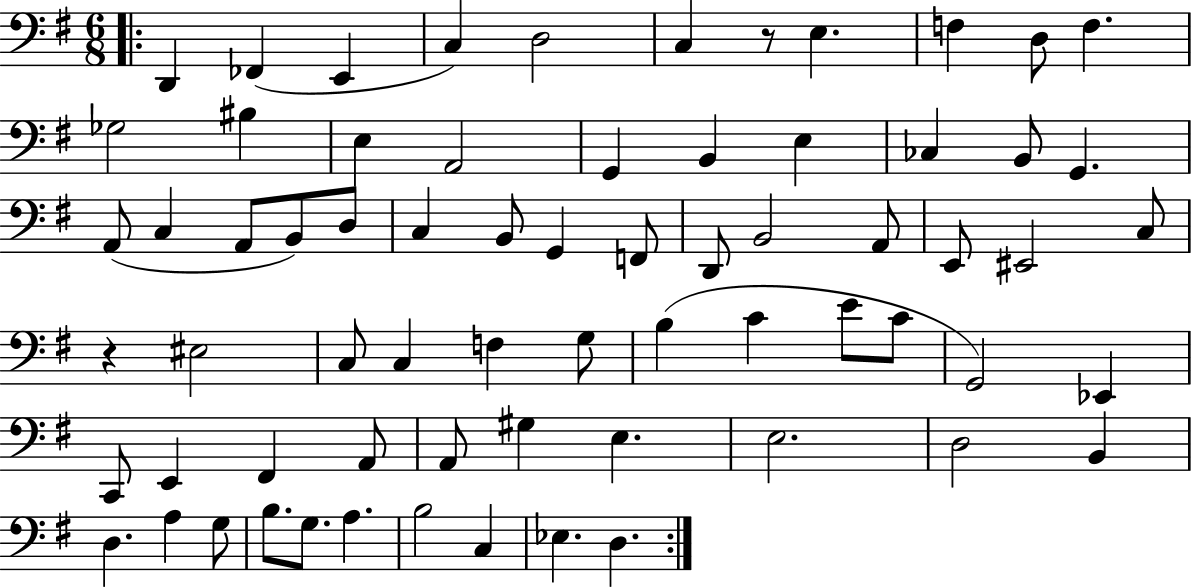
X:1
T:
M:6/8
L:1/8
K:G clef=bass
|: D,,2 (_F,,2 E,,2 | C,2) D,4 | C,2 z E,3 | =F,2 D, =F,3 |
_G,4 ^B,2 | E,2 A,,4 | G,,2 B,,2 E,2 | _C,2 B,, G,,3 |
(A,, C,2 A,, B,,) D, | C,2 B,, G,,2 =F,, | D,, B,,4 A,, | E,, ^E,,4 C, |
z2 ^E,4 | C, C,2 =F,2 G, | (B,2 C2 E C | G,,4) _E,,2 |
C,, E,,2 F,,2 A,, | A,, ^G,2 E,3 | E,6 | D,4 B,,2 |
D,3 A,2 G, | B,3/2 G,3/2 A,3 | B,4 C,2 | _E,3 D,3 :|